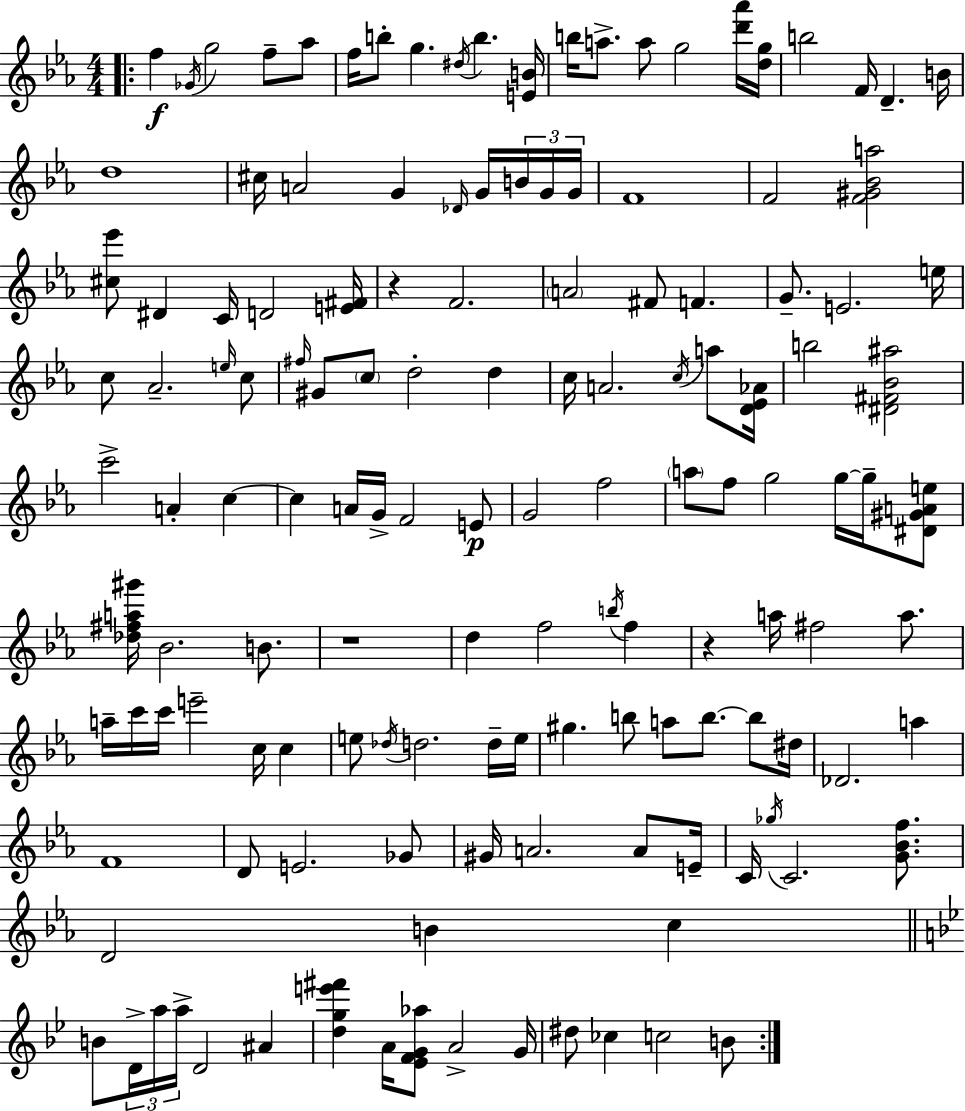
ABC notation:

X:1
T:
M:4/4
L:1/8
K:Eb
|: !f!f2 {/_G/2} =g4 !tenuto!f a | f/2 .=b g3 {/^d/2} =b3 [=E=B]/2 | =b/2 !accent!=a3/2 =a g4 [d'_a']/2 [dg]/2 | =b4 F/2 !tenuto!D3 =B/2 |
d8 | ^c/2 =A4 G2 {_D/2} G/2 (3=B/2 G/2 G/2 | F8 | F4 [F^GB=a]4 |
[^ce'] ^D2 =C/2 =D4 [=E^F]/2 | z2 F6 | =A4 ^F =F3 | !tenuto!G3/2 =E6 =e/2 |
c !tenuto!A6 {=e/2} c | {^f/2} ^G c .d4 d2 | c/2 =A6 {/c/2} =a [DE_A]/2 | =b4 [^D^F_B^a]4 |
!accent!c'4 .=A2 c2- | c2 =A/2 !accent!G/2 F4 !p!=E | G4 f4 | =a f g4 g/2- !tenuto!g/2 [^D^G=A=e] |
[_d^f=a^g']/2 B6 =B3/2 | z8 | d2 f4 {/=b/2} f2 | z2 =a/2 ^f4 =a3/2 |
!tenuto!=a/2 c'/2 c'/2 !tenuto!=e'4 c/2 c2 | =e {/_d/2} =d6 !tenuto!=d/2 =e/2 | ^g3 =b =a =b3/2- =b ^d/2 | _D6 =a2 |
F8 | D =E6 _G | ^G/2 =A6 =A !tenuto!=E/2 | C/2 {/_g/2} C6 [=GBf]3/2 |
D4 =B2 c2 ||
K:Bb
=B (3!accent!D/2 a/2 !accent!a/2 D4 ^A2 | [dg=e'^f']2 A/2 [_E=FG_a] !accent!=A4 G/2 | ^d _c2 =c4 =B :|